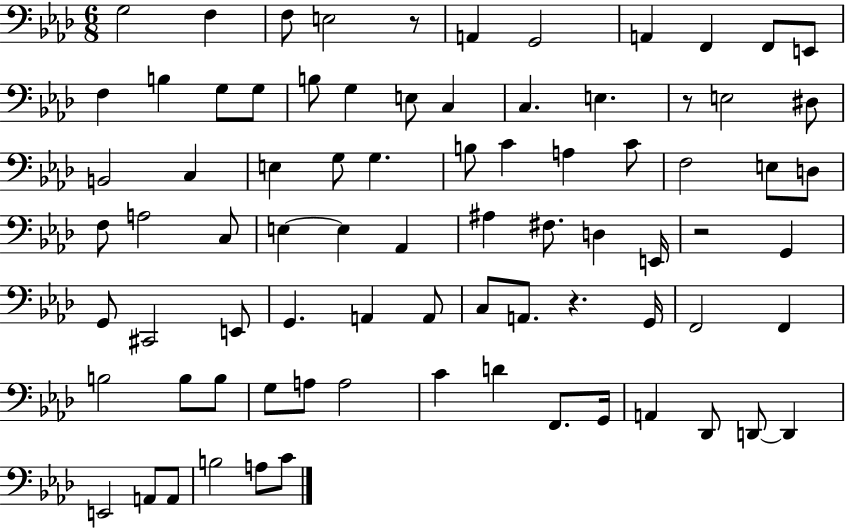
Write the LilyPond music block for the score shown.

{
  \clef bass
  \numericTimeSignature
  \time 6/8
  \key aes \major
  g2 f4 | f8 e2 r8 | a,4 g,2 | a,4 f,4 f,8 e,8 | \break f4 b4 g8 g8 | b8 g4 e8 c4 | c4. e4. | r8 e2 dis8 | \break b,2 c4 | e4 g8 g4. | b8 c'4 a4 c'8 | f2 e8 d8 | \break f8 a2 c8 | e4~ e4 aes,4 | ais4 fis8. d4 e,16 | r2 g,4 | \break g,8 cis,2 e,8 | g,4. a,4 a,8 | c8 a,8. r4. g,16 | f,2 f,4 | \break b2 b8 b8 | g8 a8 a2 | c'4 d'4 f,8. g,16 | a,4 des,8 d,8~ d,4 | \break e,2 a,8 a,8 | b2 a8 c'8 | \bar "|."
}